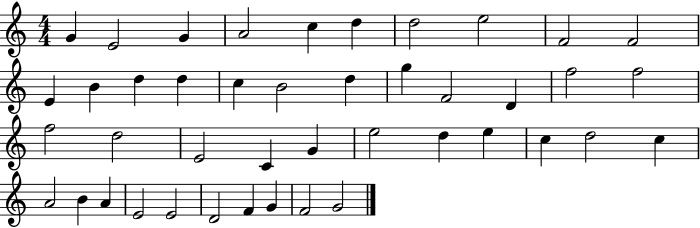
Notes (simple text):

G4/q E4/h G4/q A4/h C5/q D5/q D5/h E5/h F4/h F4/h E4/q B4/q D5/q D5/q C5/q B4/h D5/q G5/q F4/h D4/q F5/h F5/h F5/h D5/h E4/h C4/q G4/q E5/h D5/q E5/q C5/q D5/h C5/q A4/h B4/q A4/q E4/h E4/h D4/h F4/q G4/q F4/h G4/h